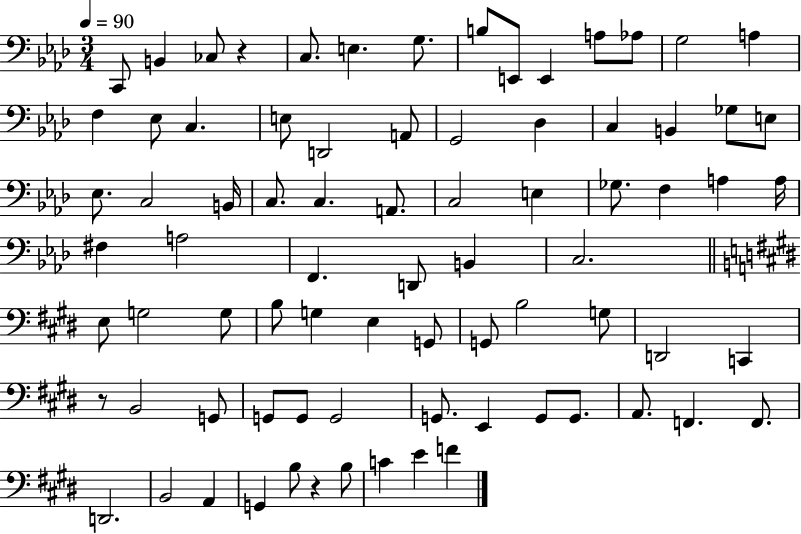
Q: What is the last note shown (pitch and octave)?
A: F4